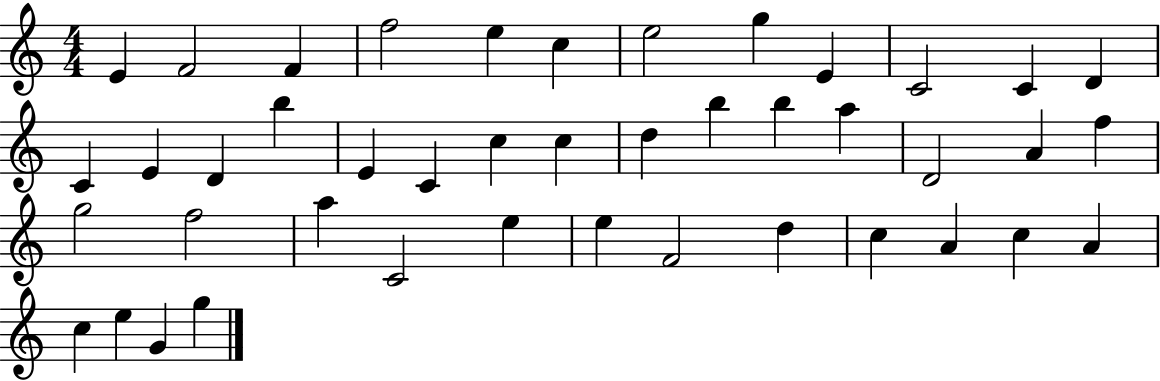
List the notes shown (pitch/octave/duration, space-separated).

E4/q F4/h F4/q F5/h E5/q C5/q E5/h G5/q E4/q C4/h C4/q D4/q C4/q E4/q D4/q B5/q E4/q C4/q C5/q C5/q D5/q B5/q B5/q A5/q D4/h A4/q F5/q G5/h F5/h A5/q C4/h E5/q E5/q F4/h D5/q C5/q A4/q C5/q A4/q C5/q E5/q G4/q G5/q